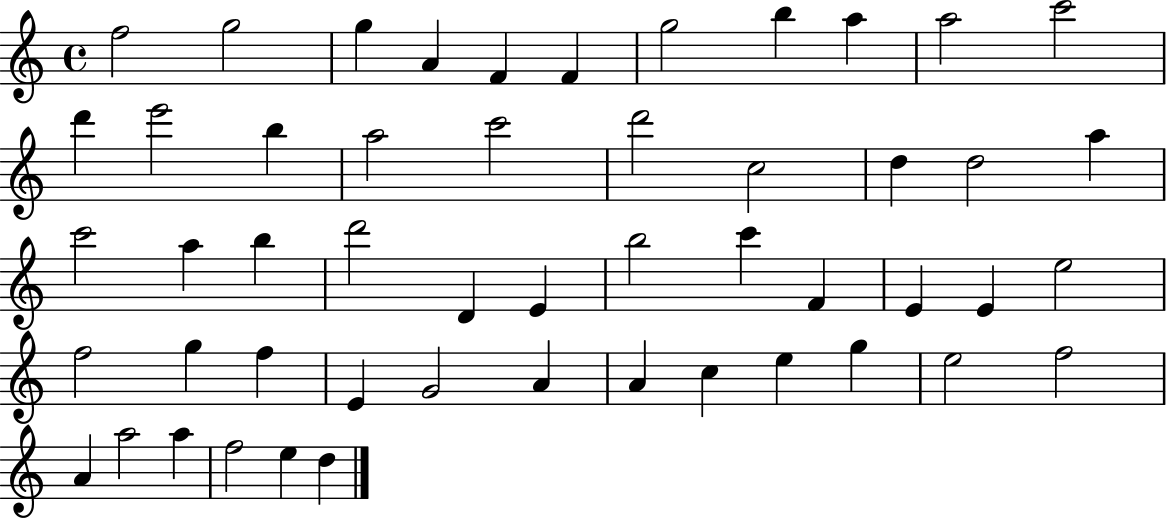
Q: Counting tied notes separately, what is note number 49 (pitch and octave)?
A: F5